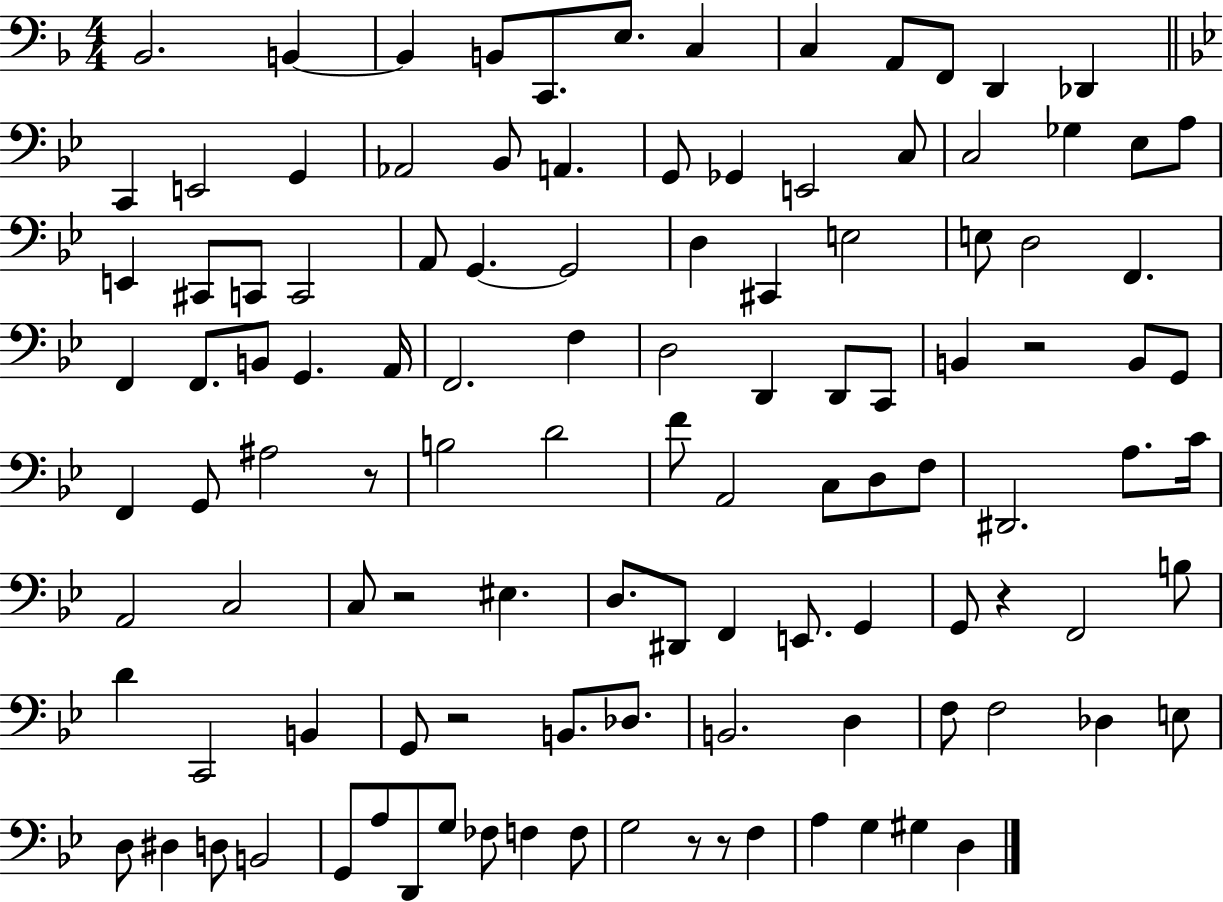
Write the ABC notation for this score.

X:1
T:
M:4/4
L:1/8
K:F clef=bass
B,,6 =B,,2- | =B,,2 =B,, C,,3/2 E,3/2 C,2 | C,2 A,, F,, D,,2 _D,,2 ||
K:Bb clef=bass
C,,2 =E,,4 G,,2 | _A,,4 B,, =A,,3 | G,, _G,,2 =E,,4 C, | C,4 _G,2 E, A, |
=E,,2 ^C,, =C,, =C,,4 | A,, G,,3- G,,4 | D,2 ^C,,2 =E,4 | =E, D,4 F,,3 |
F,,2 F,,3/2 =B,, G,,3 A,,/2 | F,,6 F,2 | D,4 D,,2 D,, C,, | =B,,2 z4 =B,, G,, |
F,,2 G,, ^A,4 z | =B,4 D4 | F A,,4 C, D, F, | ^D,,6 A,3/2 C/2 |
A,,4 C,4 | C, z4 ^E,3 | D,3/2 ^D,, F,,2 =E,,3/2 G,,2 | G,, z2 F,,4 =B, |
D2 C,,4 =B,,2 | G,, z4 =B,,3/2 _D,3/2 | =B,,6 D,2 | F, F,4 _D,2 =E, |
D, ^D,2 =D, =B,,4 | G,, A, D,, G, _F, =F,2 =F, | G,4 z z F,2 | A,2 G,2 ^G,2 D,2 |]